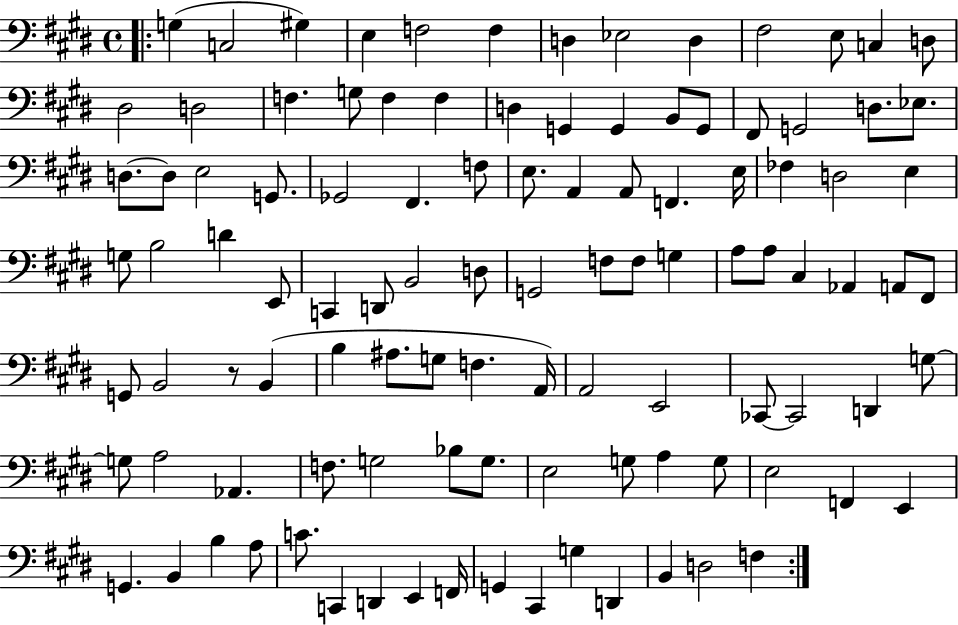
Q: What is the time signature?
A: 4/4